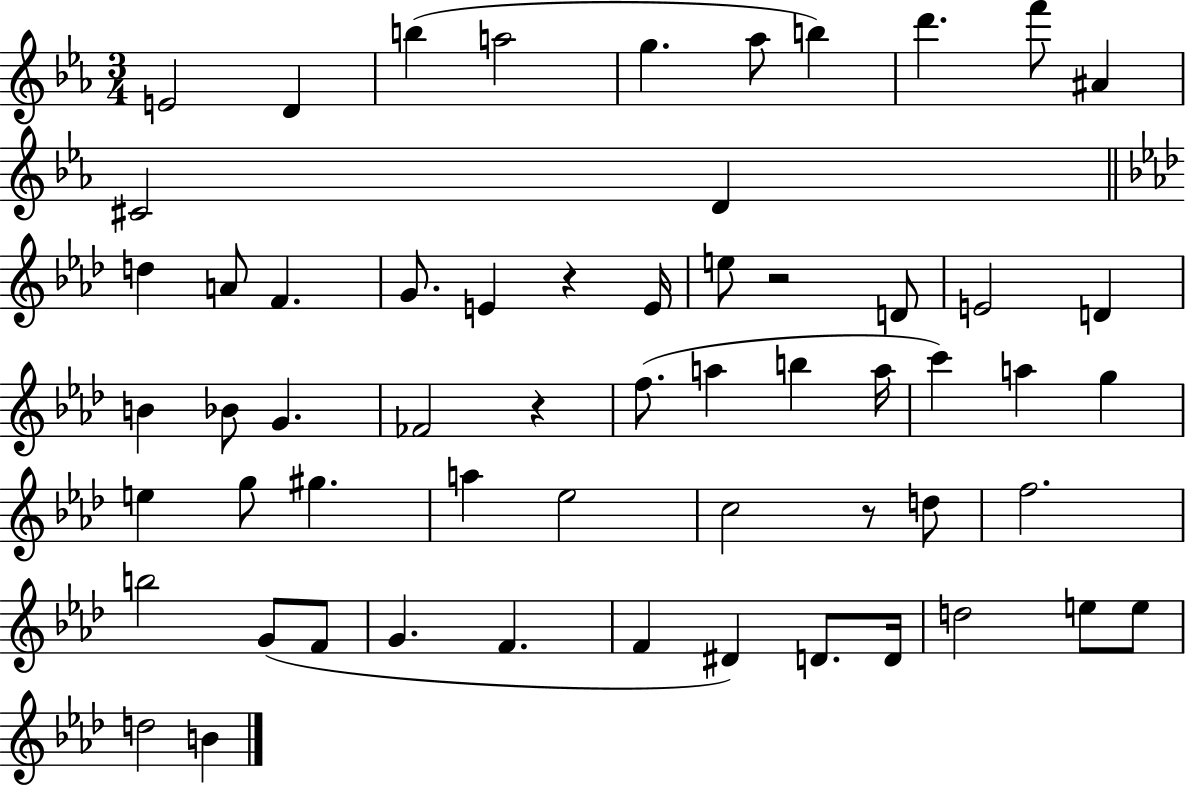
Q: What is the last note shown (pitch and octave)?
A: B4